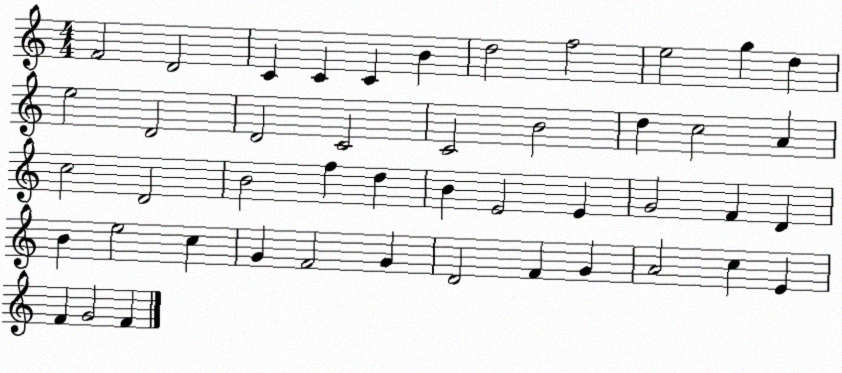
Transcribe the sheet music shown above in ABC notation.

X:1
T:
M:4/4
L:1/8
K:C
F4 D4 | C2 C2 C2 B2 | d4 f4 | e4 g2 d2 |
e4 D4 | D4 C4 | C4 B4 | d2 c4 A2 |
c4 D4 | B4 f2 d2 | B2 E4 E2 | G4 F2 D2 |
B2 e4 c2 | G2 F4 G2 | D4 F2 G2 | A4 c2 E2 |
F2 G4 F2 |]